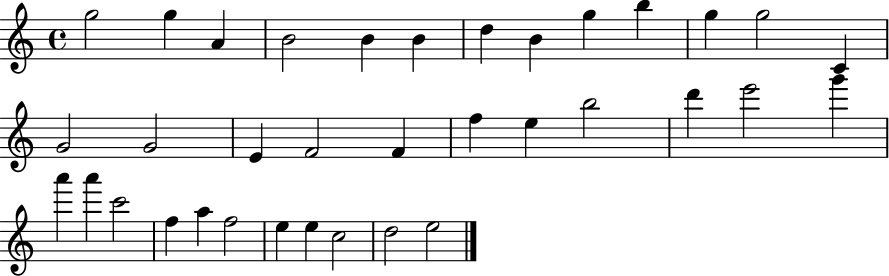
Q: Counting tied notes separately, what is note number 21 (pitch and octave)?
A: B5